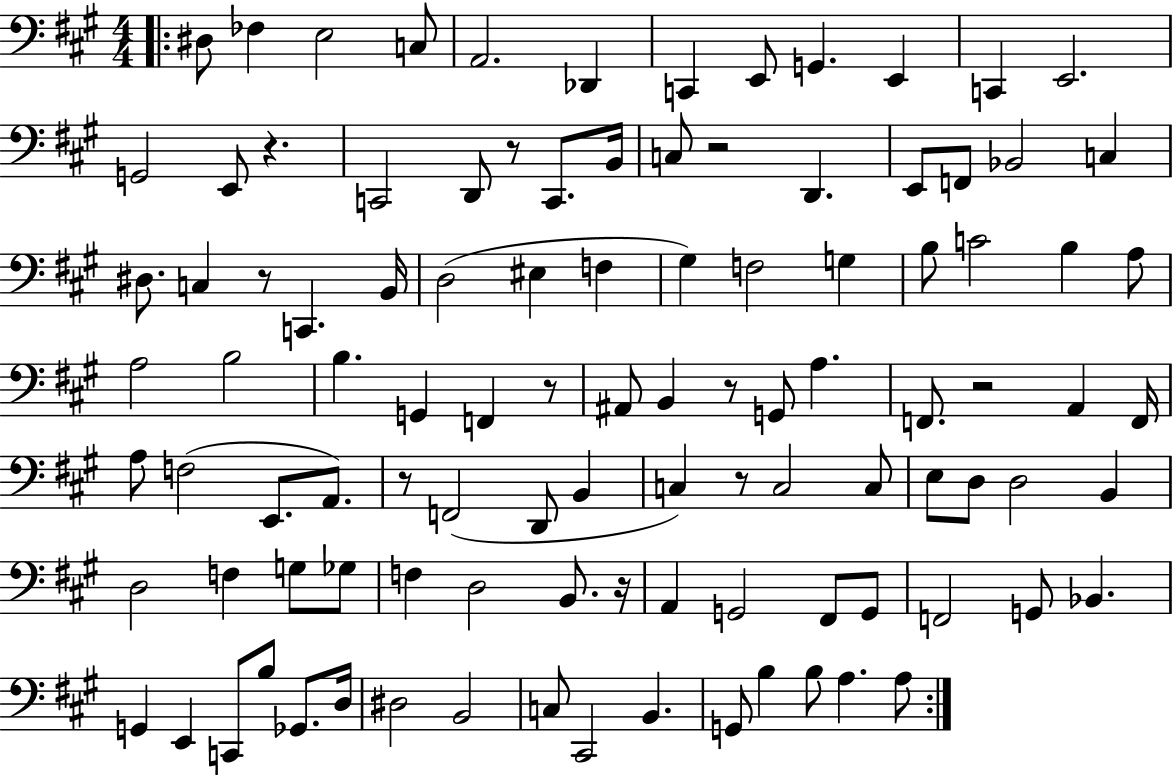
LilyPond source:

{
  \clef bass
  \numericTimeSignature
  \time 4/4
  \key a \major
  \repeat volta 2 { \bar ".|:" dis8 fes4 e2 c8 | a,2. des,4 | c,4 e,8 g,4. e,4 | c,4 e,2. | \break g,2 e,8 r4. | c,2 d,8 r8 c,8. b,16 | c8 r2 d,4. | e,8 f,8 bes,2 c4 | \break dis8. c4 r8 c,4. b,16 | d2( eis4 f4 | gis4) f2 g4 | b8 c'2 b4 a8 | \break a2 b2 | b4. g,4 f,4 r8 | ais,8 b,4 r8 g,8 a4. | f,8. r2 a,4 f,16 | \break a8 f2( e,8. a,8.) | r8 f,2( d,8 b,4 | c4) r8 c2 c8 | e8 d8 d2 b,4 | \break d2 f4 g8 ges8 | f4 d2 b,8. r16 | a,4 g,2 fis,8 g,8 | f,2 g,8 bes,4. | \break g,4 e,4 c,8 b8 ges,8. d16 | dis2 b,2 | c8 cis,2 b,4. | g,8 b4 b8 a4. a8 | \break }
}